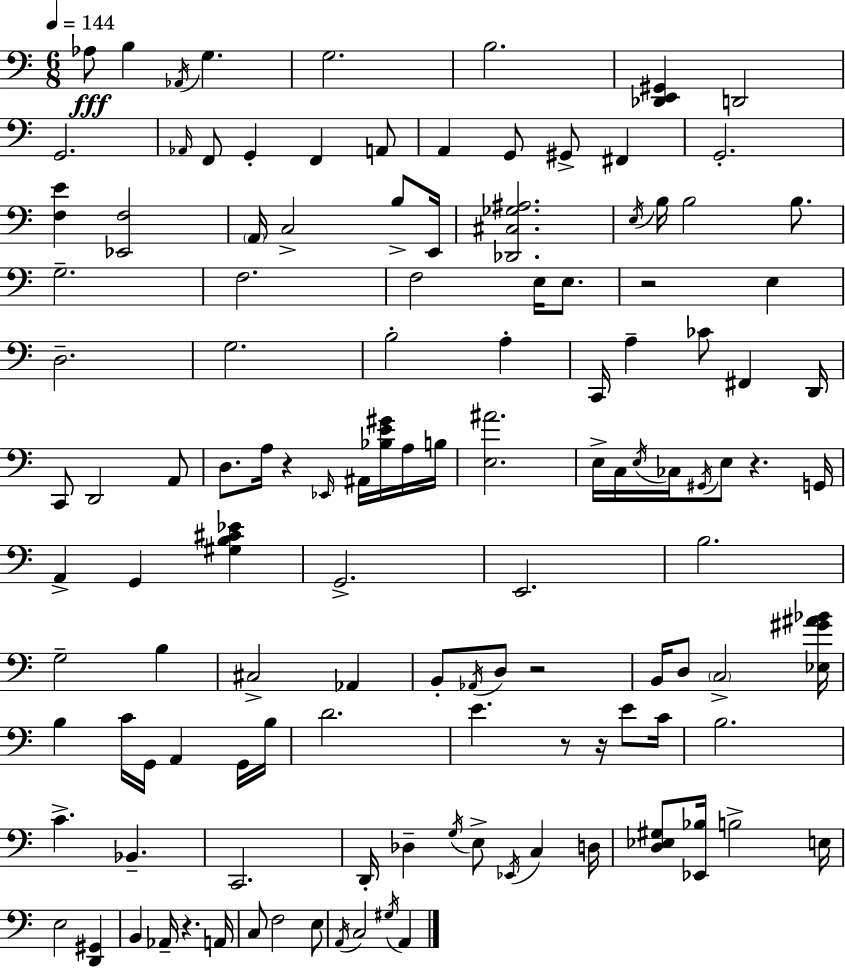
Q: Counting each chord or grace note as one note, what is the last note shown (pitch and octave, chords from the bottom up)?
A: A2